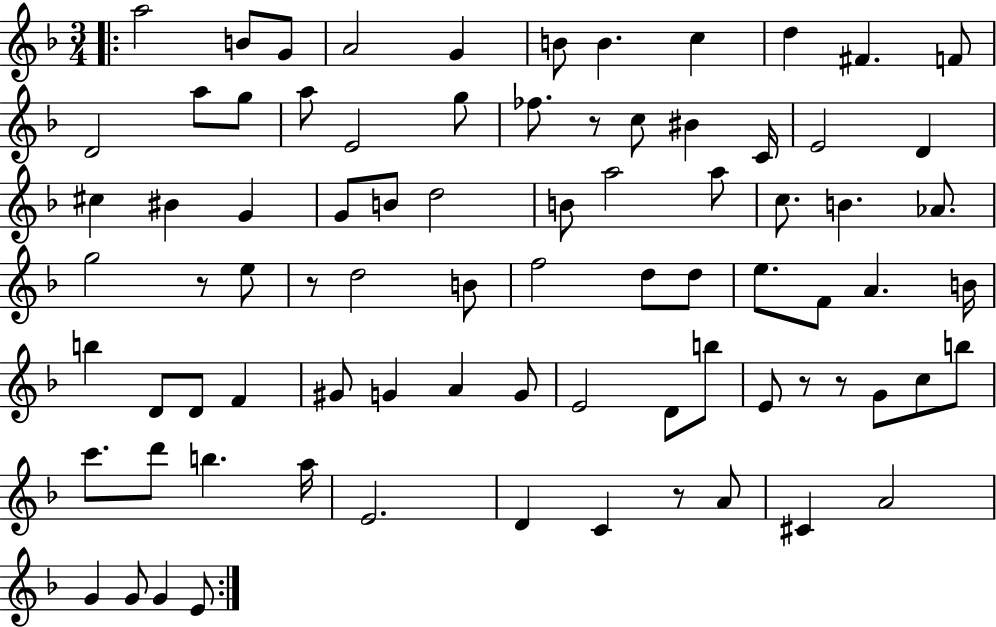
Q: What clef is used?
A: treble